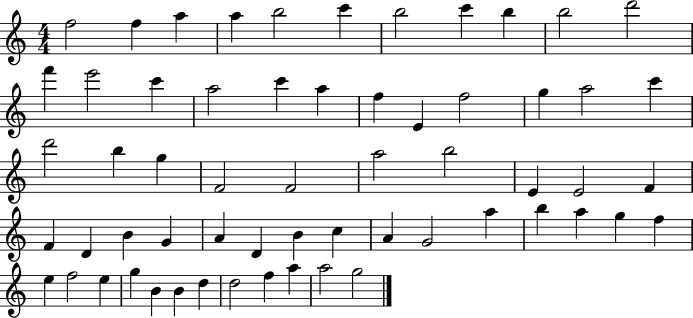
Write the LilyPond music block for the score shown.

{
  \clef treble
  \numericTimeSignature
  \time 4/4
  \key c \major
  f''2 f''4 a''4 | a''4 b''2 c'''4 | b''2 c'''4 b''4 | b''2 d'''2 | \break f'''4 e'''2 c'''4 | a''2 c'''4 a''4 | f''4 e'4 f''2 | g''4 a''2 c'''4 | \break d'''2 b''4 g''4 | f'2 f'2 | a''2 b''2 | e'4 e'2 f'4 | \break f'4 d'4 b'4 g'4 | a'4 d'4 b'4 c''4 | a'4 g'2 a''4 | b''4 a''4 g''4 f''4 | \break e''4 f''2 e''4 | g''4 b'4 b'4 d''4 | d''2 f''4 a''4 | a''2 g''2 | \break \bar "|."
}